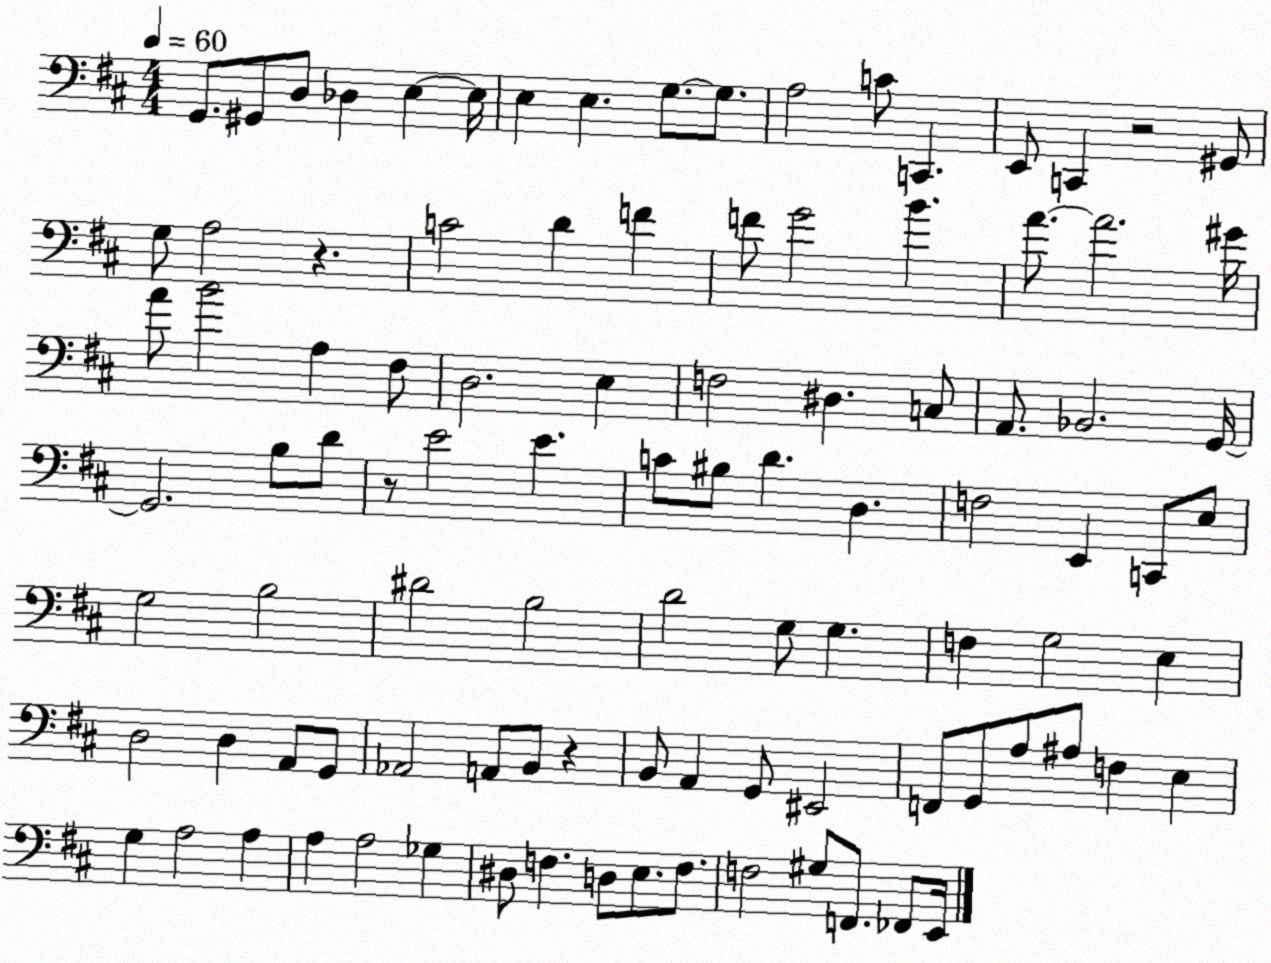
X:1
T:
M:4/4
L:1/8
Q:1/4=60
K:D clef=bass
G,,3/2 ^G,, D, _D,2 E,2- E,/2 | E,2 E,3 G,3/2- G,3/2 | A,4 =C =C,,3 | E,, =C,,2 z4 ^G,, |
G, A,4 z3 | =C4 D2 =F2 | =F G4 B3 | A3/2- A6 ^G/2 |
A B4 A,2 F, | D,6 E,2 | =F,4 ^D,3 =C, | A,,3/2 _B,,6 G,,/2- |
G,,6 B, D | z E4 E3 | =C ^B, D3 D,3 | =F,4 E,,2 =C,, E, |
G,4 B,4 | ^D4 B,4 | D4 G, G,3 | =F,2 G,4 E,2 |
D,4 D,2 A,, G,, | _A,,4 =A,, B,, z2 | B,, A,,2 G,, ^E,,4 | =F,, G,, A, ^A, =F,2 E,2 |
G,2 A,4 A,2 | A,2 A,4 _G,2 | ^D, =F,3 =D, E,3/2 =F,3/2 | =F,4 ^G, =F,,3/2 _F,, E,,/2 |]